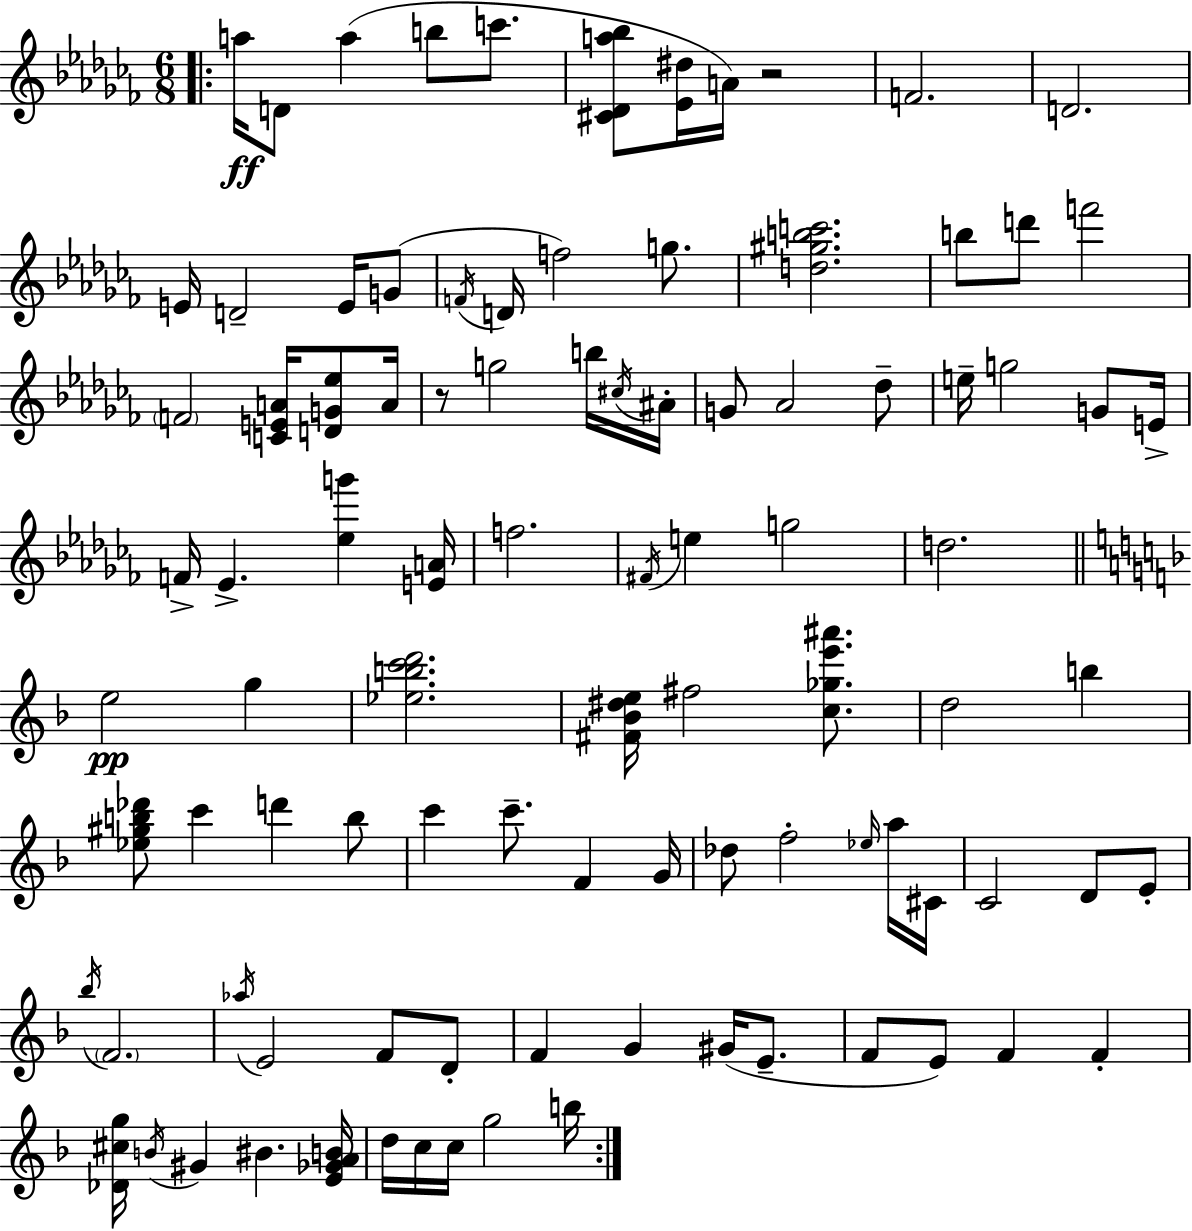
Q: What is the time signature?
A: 6/8